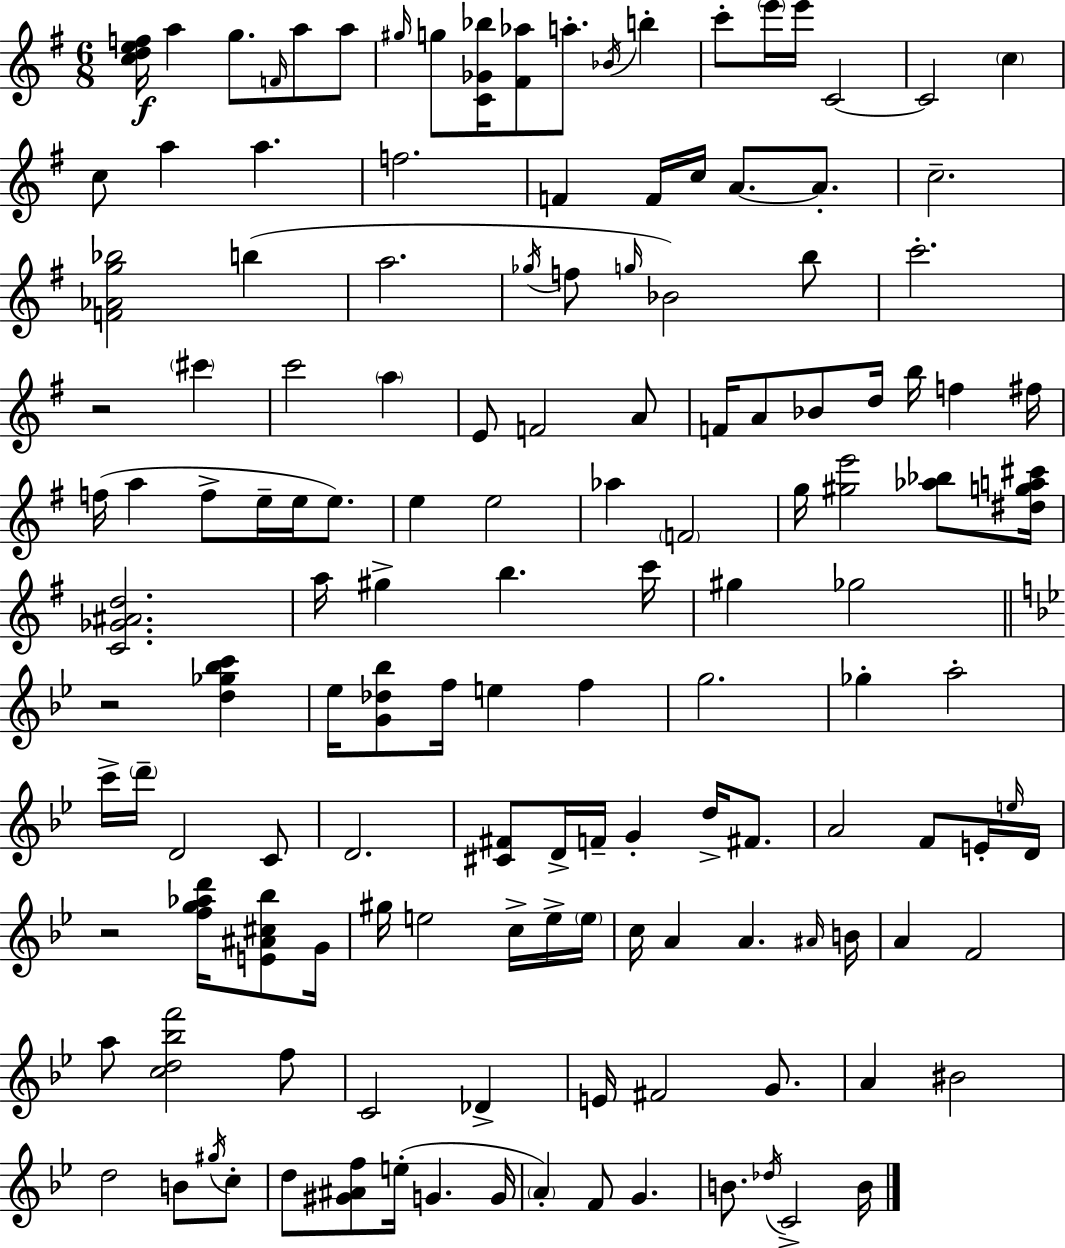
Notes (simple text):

[C5,D5,E5,F5]/s A5/q G5/e. {F4/s} A5/e A5/e {G#5/s} G5/e [C4,Gb4,Bb5]/s [F#4,Ab5]/e A5/e. {Bb4/s} B5/q C6/e E6/s E6/s C4/h C4/h C5/q C5/e A5/q A5/q. F5/h. F4/q F4/s C5/s A4/e. A4/e. C5/h. [F4,Ab4,G5,Bb5]/h B5/q A5/h. {Gb5/s} F5/e {G5/s} Bb4/h B5/e C6/h. R/h C#6/q C6/h A5/q E4/e F4/h A4/e F4/s A4/e Bb4/e D5/s B5/s F5/q F#5/s F5/s A5/q F5/e E5/s E5/s E5/e. E5/q E5/h Ab5/q F4/h G5/s [G#5,E6]/h [Ab5,Bb5]/e [D#5,G5,A5,C#6]/s [C4,Gb4,A#4,D5]/h. A5/s G#5/q B5/q. C6/s G#5/q Gb5/h R/h [D5,Gb5,Bb5,C6]/q Eb5/s [G4,Db5,Bb5]/e F5/s E5/q F5/q G5/h. Gb5/q A5/h C6/s D6/s D4/h C4/e D4/h. [C#4,F#4]/e D4/s F4/s G4/q D5/s F#4/e. A4/h F4/e E4/s {E5/s} D4/s R/h [F5,G5,Ab5,D6]/s [E4,A#4,C#5,Bb5]/e G4/s G#5/s E5/h C5/s E5/s E5/s C5/s A4/q A4/q. {A#4/s} B4/s A4/q F4/h A5/e [C5,D5,Bb5,F6]/h F5/e C4/h Db4/q E4/s F#4/h G4/e. A4/q B#4/h D5/h B4/e {G#5/s} C5/e D5/e [G#4,A#4,F5]/e E5/s G4/q. G4/s A4/q F4/e G4/q. B4/e. {Db5/s} C4/h B4/s